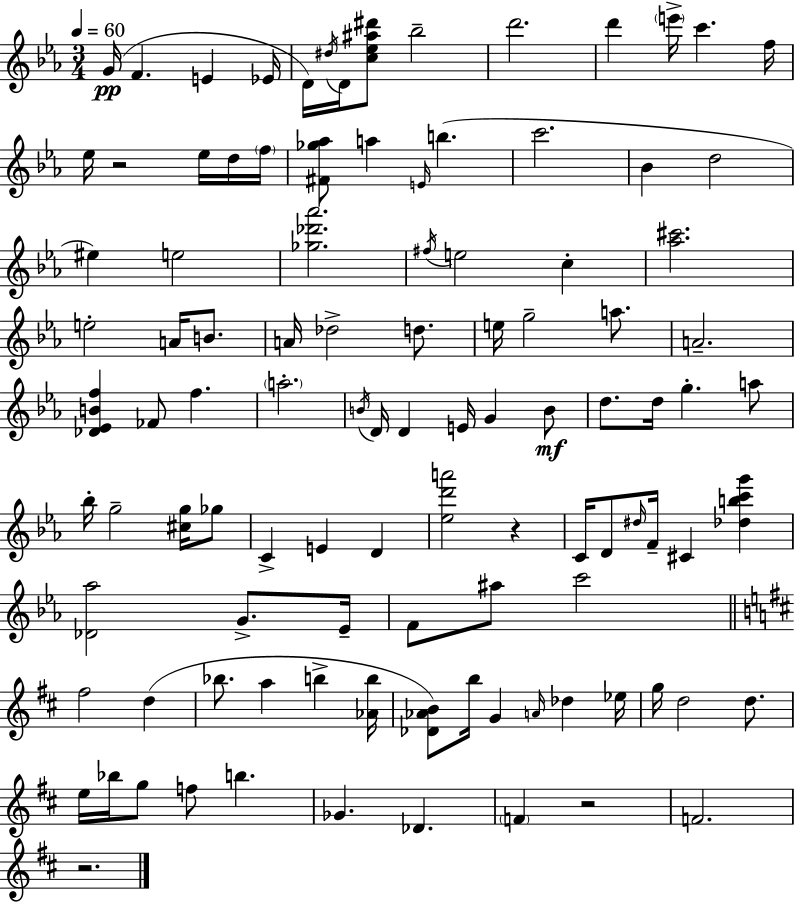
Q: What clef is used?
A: treble